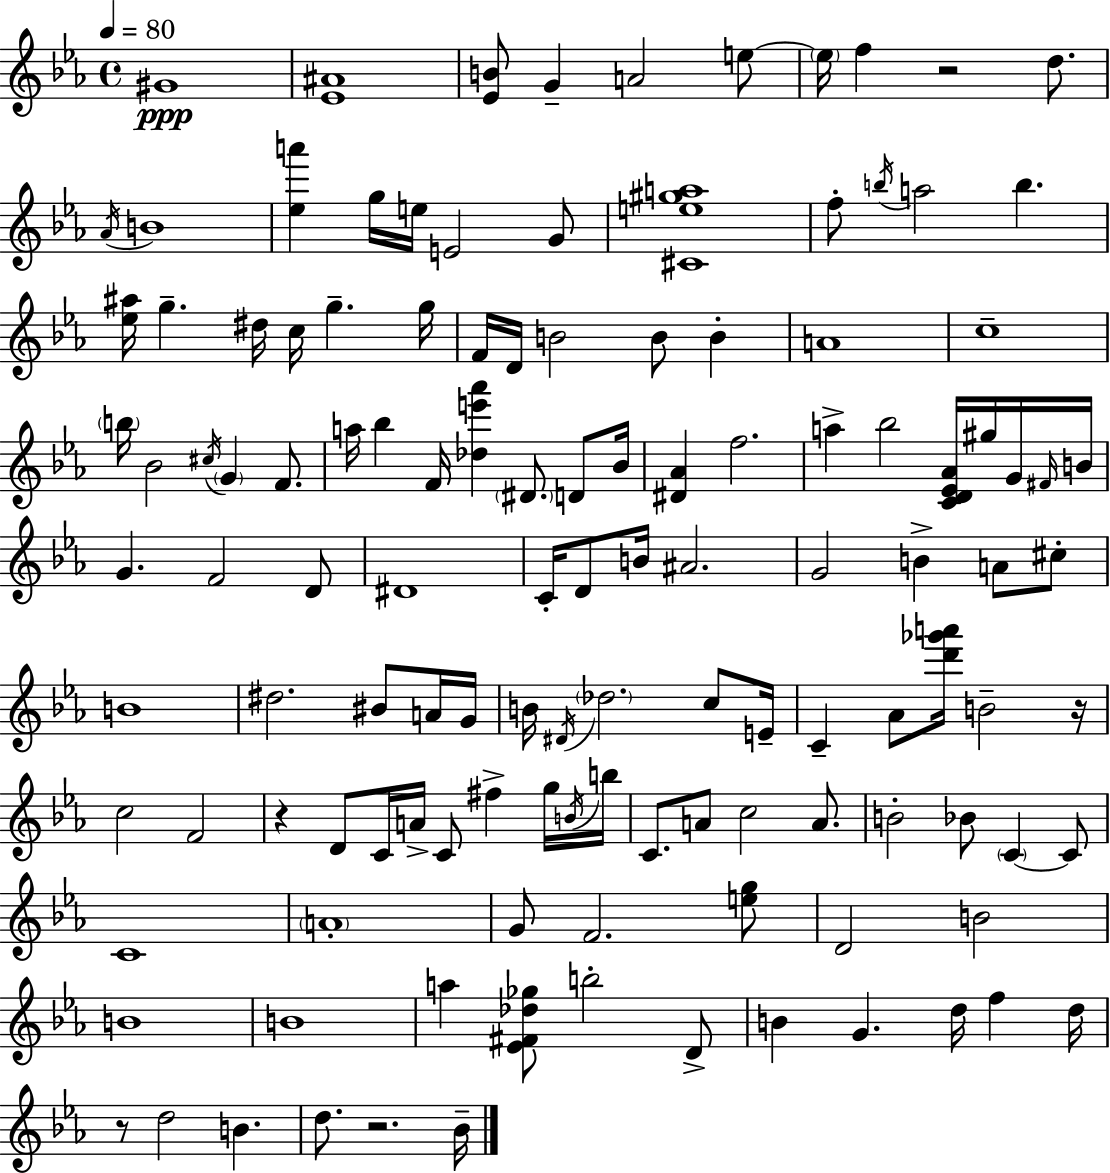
X:1
T:
M:C
L:1/8
Q:1/4=80
K:Eb
!ppp!^G8 | [E^A]8 | [E=B] !tenuto!G2 =A4 =e- | =e/2 f2 z4 d3/2 |
{/A/2} =B8 | [e=a']2 g/2 =e/2 =E4 G | [^C=e^g=a]8 | .f {/=b/2} =a4 =b3 |
[e^a]/2 !tenuto!g3 ^d/2 c/2 !tenuto!g3 g/2 | F/2 D/2 =B4 =B .=B2 | =A8 | !tenuto!c8 |
=b/2 _B4 {/^c/2} G2 F3/2 | =a/2 b2 F/2 [_d=e'_a']2 ^D3/2 =D B/2 | [^DA]2 f6 | !accent!=a2 b4 [CDE_A]/2 ^g/2 =G/2 {^F/2} =B/2 |
G3 F4 D | ^D8 | .C/2 D =B/2 ^A6 | G4 !accent!=B2 =A .^c |
=B8 | ^d6 ^B =A/2 G/2 | =B/2 {/^D/2} _d6 c !tenuto!=E/2 | !tenuto!C2 A [d'_g'=a']/2 !tenuto!=B4 z/2 |
c4 F4 | z2 D C/2 !accent!=A/2 C !accent!^f2 g/2 {/=B/2} =b/2 | C3/2 =A c4 =A3/2 | .=B4 _B C2- C |
C8 | .=A8 | G F6 [=eg] | D4 =B4 |
=B8 | =B8 | =a2 [E^F_d_g] .=b4 !accent!=D | =B2 G3 d/2 f2 d/2 |
z d4 =B3 | d3/2 z6 !tenuto!B/2 |]